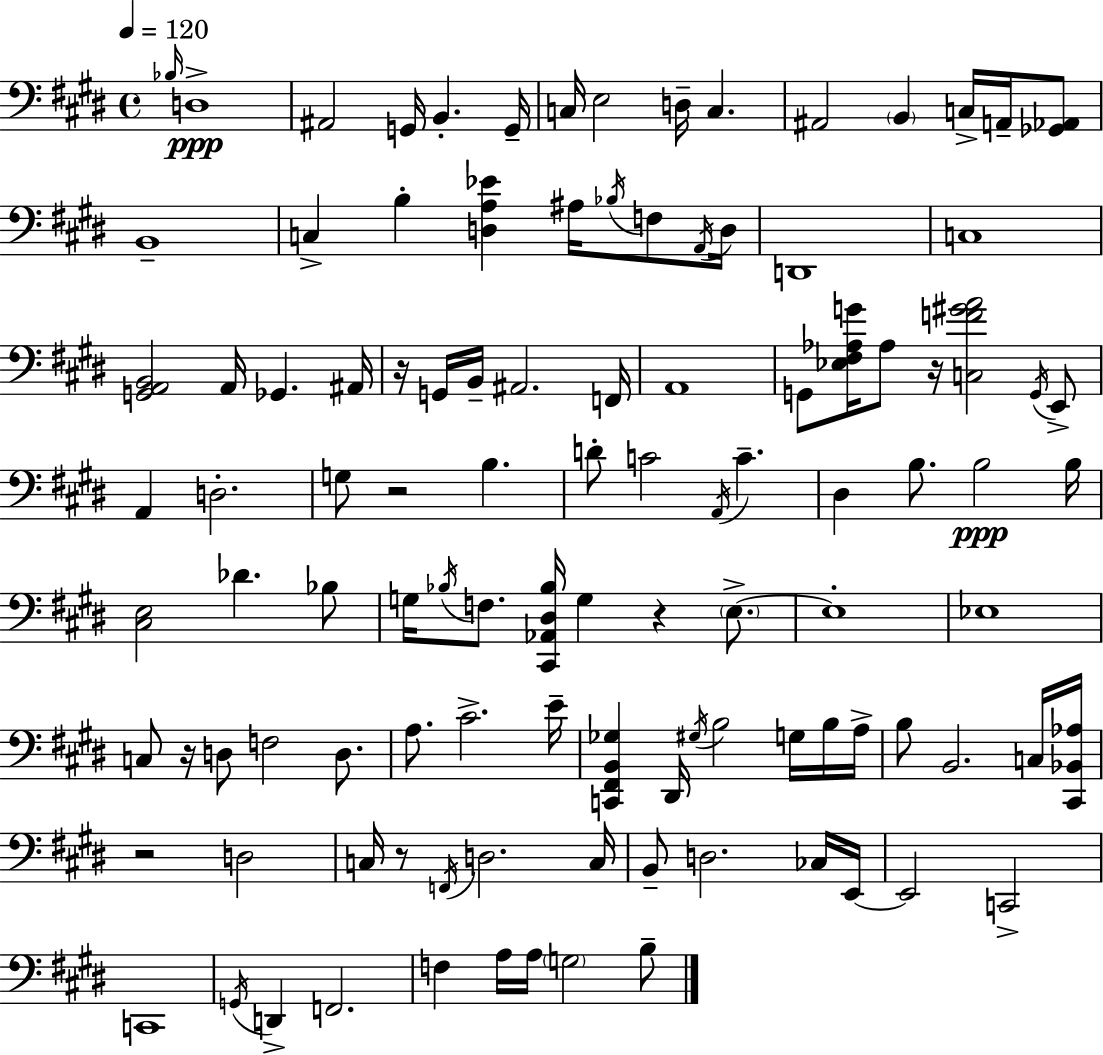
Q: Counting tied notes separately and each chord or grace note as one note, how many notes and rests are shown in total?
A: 109